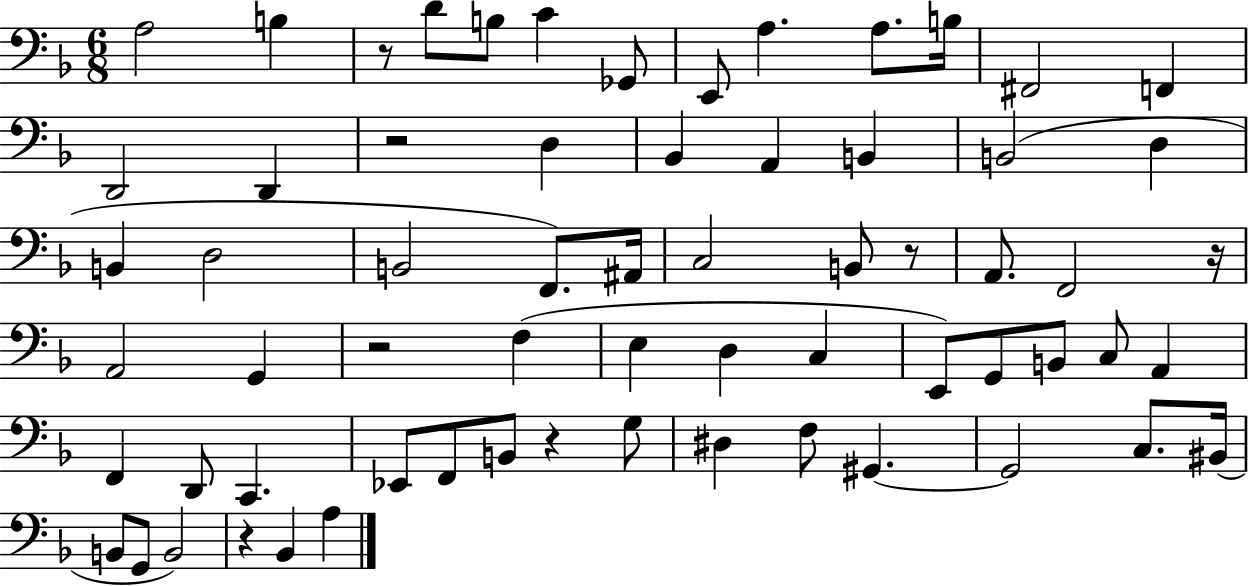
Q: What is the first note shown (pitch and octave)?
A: A3